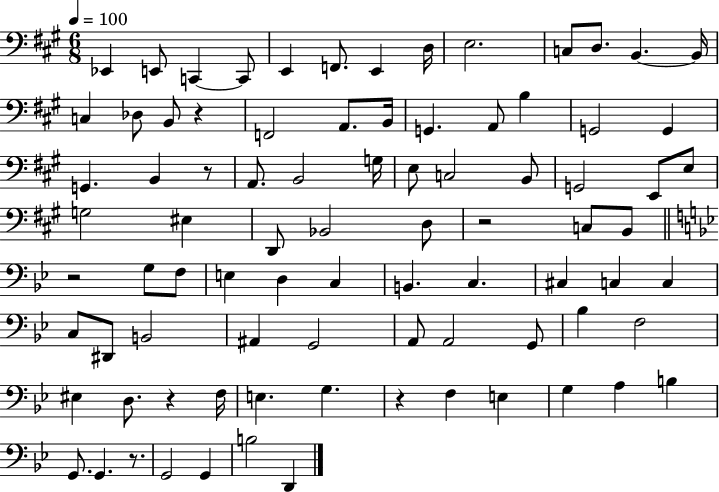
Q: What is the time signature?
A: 6/8